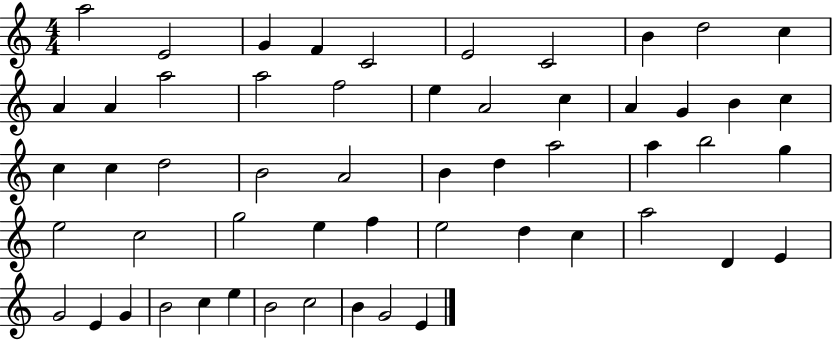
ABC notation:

X:1
T:
M:4/4
L:1/8
K:C
a4 E4 | G2 F2 C4 | E4 C4 | B2 d4 c2 |
A2 A2 a4 | a4 f4 | e2 A4 c2 | A2 G2 B2 c2 |
c2 c2 d4 | B4 A4 | B2 d2 a4 | a2 b4 g2 |
e4 c4 | g4 e2 f2 | e4 d2 c2 | a4 D2 E2 |
G4 E2 G2 | B4 c2 e2 | B4 c4 | B2 G4 E2 |]